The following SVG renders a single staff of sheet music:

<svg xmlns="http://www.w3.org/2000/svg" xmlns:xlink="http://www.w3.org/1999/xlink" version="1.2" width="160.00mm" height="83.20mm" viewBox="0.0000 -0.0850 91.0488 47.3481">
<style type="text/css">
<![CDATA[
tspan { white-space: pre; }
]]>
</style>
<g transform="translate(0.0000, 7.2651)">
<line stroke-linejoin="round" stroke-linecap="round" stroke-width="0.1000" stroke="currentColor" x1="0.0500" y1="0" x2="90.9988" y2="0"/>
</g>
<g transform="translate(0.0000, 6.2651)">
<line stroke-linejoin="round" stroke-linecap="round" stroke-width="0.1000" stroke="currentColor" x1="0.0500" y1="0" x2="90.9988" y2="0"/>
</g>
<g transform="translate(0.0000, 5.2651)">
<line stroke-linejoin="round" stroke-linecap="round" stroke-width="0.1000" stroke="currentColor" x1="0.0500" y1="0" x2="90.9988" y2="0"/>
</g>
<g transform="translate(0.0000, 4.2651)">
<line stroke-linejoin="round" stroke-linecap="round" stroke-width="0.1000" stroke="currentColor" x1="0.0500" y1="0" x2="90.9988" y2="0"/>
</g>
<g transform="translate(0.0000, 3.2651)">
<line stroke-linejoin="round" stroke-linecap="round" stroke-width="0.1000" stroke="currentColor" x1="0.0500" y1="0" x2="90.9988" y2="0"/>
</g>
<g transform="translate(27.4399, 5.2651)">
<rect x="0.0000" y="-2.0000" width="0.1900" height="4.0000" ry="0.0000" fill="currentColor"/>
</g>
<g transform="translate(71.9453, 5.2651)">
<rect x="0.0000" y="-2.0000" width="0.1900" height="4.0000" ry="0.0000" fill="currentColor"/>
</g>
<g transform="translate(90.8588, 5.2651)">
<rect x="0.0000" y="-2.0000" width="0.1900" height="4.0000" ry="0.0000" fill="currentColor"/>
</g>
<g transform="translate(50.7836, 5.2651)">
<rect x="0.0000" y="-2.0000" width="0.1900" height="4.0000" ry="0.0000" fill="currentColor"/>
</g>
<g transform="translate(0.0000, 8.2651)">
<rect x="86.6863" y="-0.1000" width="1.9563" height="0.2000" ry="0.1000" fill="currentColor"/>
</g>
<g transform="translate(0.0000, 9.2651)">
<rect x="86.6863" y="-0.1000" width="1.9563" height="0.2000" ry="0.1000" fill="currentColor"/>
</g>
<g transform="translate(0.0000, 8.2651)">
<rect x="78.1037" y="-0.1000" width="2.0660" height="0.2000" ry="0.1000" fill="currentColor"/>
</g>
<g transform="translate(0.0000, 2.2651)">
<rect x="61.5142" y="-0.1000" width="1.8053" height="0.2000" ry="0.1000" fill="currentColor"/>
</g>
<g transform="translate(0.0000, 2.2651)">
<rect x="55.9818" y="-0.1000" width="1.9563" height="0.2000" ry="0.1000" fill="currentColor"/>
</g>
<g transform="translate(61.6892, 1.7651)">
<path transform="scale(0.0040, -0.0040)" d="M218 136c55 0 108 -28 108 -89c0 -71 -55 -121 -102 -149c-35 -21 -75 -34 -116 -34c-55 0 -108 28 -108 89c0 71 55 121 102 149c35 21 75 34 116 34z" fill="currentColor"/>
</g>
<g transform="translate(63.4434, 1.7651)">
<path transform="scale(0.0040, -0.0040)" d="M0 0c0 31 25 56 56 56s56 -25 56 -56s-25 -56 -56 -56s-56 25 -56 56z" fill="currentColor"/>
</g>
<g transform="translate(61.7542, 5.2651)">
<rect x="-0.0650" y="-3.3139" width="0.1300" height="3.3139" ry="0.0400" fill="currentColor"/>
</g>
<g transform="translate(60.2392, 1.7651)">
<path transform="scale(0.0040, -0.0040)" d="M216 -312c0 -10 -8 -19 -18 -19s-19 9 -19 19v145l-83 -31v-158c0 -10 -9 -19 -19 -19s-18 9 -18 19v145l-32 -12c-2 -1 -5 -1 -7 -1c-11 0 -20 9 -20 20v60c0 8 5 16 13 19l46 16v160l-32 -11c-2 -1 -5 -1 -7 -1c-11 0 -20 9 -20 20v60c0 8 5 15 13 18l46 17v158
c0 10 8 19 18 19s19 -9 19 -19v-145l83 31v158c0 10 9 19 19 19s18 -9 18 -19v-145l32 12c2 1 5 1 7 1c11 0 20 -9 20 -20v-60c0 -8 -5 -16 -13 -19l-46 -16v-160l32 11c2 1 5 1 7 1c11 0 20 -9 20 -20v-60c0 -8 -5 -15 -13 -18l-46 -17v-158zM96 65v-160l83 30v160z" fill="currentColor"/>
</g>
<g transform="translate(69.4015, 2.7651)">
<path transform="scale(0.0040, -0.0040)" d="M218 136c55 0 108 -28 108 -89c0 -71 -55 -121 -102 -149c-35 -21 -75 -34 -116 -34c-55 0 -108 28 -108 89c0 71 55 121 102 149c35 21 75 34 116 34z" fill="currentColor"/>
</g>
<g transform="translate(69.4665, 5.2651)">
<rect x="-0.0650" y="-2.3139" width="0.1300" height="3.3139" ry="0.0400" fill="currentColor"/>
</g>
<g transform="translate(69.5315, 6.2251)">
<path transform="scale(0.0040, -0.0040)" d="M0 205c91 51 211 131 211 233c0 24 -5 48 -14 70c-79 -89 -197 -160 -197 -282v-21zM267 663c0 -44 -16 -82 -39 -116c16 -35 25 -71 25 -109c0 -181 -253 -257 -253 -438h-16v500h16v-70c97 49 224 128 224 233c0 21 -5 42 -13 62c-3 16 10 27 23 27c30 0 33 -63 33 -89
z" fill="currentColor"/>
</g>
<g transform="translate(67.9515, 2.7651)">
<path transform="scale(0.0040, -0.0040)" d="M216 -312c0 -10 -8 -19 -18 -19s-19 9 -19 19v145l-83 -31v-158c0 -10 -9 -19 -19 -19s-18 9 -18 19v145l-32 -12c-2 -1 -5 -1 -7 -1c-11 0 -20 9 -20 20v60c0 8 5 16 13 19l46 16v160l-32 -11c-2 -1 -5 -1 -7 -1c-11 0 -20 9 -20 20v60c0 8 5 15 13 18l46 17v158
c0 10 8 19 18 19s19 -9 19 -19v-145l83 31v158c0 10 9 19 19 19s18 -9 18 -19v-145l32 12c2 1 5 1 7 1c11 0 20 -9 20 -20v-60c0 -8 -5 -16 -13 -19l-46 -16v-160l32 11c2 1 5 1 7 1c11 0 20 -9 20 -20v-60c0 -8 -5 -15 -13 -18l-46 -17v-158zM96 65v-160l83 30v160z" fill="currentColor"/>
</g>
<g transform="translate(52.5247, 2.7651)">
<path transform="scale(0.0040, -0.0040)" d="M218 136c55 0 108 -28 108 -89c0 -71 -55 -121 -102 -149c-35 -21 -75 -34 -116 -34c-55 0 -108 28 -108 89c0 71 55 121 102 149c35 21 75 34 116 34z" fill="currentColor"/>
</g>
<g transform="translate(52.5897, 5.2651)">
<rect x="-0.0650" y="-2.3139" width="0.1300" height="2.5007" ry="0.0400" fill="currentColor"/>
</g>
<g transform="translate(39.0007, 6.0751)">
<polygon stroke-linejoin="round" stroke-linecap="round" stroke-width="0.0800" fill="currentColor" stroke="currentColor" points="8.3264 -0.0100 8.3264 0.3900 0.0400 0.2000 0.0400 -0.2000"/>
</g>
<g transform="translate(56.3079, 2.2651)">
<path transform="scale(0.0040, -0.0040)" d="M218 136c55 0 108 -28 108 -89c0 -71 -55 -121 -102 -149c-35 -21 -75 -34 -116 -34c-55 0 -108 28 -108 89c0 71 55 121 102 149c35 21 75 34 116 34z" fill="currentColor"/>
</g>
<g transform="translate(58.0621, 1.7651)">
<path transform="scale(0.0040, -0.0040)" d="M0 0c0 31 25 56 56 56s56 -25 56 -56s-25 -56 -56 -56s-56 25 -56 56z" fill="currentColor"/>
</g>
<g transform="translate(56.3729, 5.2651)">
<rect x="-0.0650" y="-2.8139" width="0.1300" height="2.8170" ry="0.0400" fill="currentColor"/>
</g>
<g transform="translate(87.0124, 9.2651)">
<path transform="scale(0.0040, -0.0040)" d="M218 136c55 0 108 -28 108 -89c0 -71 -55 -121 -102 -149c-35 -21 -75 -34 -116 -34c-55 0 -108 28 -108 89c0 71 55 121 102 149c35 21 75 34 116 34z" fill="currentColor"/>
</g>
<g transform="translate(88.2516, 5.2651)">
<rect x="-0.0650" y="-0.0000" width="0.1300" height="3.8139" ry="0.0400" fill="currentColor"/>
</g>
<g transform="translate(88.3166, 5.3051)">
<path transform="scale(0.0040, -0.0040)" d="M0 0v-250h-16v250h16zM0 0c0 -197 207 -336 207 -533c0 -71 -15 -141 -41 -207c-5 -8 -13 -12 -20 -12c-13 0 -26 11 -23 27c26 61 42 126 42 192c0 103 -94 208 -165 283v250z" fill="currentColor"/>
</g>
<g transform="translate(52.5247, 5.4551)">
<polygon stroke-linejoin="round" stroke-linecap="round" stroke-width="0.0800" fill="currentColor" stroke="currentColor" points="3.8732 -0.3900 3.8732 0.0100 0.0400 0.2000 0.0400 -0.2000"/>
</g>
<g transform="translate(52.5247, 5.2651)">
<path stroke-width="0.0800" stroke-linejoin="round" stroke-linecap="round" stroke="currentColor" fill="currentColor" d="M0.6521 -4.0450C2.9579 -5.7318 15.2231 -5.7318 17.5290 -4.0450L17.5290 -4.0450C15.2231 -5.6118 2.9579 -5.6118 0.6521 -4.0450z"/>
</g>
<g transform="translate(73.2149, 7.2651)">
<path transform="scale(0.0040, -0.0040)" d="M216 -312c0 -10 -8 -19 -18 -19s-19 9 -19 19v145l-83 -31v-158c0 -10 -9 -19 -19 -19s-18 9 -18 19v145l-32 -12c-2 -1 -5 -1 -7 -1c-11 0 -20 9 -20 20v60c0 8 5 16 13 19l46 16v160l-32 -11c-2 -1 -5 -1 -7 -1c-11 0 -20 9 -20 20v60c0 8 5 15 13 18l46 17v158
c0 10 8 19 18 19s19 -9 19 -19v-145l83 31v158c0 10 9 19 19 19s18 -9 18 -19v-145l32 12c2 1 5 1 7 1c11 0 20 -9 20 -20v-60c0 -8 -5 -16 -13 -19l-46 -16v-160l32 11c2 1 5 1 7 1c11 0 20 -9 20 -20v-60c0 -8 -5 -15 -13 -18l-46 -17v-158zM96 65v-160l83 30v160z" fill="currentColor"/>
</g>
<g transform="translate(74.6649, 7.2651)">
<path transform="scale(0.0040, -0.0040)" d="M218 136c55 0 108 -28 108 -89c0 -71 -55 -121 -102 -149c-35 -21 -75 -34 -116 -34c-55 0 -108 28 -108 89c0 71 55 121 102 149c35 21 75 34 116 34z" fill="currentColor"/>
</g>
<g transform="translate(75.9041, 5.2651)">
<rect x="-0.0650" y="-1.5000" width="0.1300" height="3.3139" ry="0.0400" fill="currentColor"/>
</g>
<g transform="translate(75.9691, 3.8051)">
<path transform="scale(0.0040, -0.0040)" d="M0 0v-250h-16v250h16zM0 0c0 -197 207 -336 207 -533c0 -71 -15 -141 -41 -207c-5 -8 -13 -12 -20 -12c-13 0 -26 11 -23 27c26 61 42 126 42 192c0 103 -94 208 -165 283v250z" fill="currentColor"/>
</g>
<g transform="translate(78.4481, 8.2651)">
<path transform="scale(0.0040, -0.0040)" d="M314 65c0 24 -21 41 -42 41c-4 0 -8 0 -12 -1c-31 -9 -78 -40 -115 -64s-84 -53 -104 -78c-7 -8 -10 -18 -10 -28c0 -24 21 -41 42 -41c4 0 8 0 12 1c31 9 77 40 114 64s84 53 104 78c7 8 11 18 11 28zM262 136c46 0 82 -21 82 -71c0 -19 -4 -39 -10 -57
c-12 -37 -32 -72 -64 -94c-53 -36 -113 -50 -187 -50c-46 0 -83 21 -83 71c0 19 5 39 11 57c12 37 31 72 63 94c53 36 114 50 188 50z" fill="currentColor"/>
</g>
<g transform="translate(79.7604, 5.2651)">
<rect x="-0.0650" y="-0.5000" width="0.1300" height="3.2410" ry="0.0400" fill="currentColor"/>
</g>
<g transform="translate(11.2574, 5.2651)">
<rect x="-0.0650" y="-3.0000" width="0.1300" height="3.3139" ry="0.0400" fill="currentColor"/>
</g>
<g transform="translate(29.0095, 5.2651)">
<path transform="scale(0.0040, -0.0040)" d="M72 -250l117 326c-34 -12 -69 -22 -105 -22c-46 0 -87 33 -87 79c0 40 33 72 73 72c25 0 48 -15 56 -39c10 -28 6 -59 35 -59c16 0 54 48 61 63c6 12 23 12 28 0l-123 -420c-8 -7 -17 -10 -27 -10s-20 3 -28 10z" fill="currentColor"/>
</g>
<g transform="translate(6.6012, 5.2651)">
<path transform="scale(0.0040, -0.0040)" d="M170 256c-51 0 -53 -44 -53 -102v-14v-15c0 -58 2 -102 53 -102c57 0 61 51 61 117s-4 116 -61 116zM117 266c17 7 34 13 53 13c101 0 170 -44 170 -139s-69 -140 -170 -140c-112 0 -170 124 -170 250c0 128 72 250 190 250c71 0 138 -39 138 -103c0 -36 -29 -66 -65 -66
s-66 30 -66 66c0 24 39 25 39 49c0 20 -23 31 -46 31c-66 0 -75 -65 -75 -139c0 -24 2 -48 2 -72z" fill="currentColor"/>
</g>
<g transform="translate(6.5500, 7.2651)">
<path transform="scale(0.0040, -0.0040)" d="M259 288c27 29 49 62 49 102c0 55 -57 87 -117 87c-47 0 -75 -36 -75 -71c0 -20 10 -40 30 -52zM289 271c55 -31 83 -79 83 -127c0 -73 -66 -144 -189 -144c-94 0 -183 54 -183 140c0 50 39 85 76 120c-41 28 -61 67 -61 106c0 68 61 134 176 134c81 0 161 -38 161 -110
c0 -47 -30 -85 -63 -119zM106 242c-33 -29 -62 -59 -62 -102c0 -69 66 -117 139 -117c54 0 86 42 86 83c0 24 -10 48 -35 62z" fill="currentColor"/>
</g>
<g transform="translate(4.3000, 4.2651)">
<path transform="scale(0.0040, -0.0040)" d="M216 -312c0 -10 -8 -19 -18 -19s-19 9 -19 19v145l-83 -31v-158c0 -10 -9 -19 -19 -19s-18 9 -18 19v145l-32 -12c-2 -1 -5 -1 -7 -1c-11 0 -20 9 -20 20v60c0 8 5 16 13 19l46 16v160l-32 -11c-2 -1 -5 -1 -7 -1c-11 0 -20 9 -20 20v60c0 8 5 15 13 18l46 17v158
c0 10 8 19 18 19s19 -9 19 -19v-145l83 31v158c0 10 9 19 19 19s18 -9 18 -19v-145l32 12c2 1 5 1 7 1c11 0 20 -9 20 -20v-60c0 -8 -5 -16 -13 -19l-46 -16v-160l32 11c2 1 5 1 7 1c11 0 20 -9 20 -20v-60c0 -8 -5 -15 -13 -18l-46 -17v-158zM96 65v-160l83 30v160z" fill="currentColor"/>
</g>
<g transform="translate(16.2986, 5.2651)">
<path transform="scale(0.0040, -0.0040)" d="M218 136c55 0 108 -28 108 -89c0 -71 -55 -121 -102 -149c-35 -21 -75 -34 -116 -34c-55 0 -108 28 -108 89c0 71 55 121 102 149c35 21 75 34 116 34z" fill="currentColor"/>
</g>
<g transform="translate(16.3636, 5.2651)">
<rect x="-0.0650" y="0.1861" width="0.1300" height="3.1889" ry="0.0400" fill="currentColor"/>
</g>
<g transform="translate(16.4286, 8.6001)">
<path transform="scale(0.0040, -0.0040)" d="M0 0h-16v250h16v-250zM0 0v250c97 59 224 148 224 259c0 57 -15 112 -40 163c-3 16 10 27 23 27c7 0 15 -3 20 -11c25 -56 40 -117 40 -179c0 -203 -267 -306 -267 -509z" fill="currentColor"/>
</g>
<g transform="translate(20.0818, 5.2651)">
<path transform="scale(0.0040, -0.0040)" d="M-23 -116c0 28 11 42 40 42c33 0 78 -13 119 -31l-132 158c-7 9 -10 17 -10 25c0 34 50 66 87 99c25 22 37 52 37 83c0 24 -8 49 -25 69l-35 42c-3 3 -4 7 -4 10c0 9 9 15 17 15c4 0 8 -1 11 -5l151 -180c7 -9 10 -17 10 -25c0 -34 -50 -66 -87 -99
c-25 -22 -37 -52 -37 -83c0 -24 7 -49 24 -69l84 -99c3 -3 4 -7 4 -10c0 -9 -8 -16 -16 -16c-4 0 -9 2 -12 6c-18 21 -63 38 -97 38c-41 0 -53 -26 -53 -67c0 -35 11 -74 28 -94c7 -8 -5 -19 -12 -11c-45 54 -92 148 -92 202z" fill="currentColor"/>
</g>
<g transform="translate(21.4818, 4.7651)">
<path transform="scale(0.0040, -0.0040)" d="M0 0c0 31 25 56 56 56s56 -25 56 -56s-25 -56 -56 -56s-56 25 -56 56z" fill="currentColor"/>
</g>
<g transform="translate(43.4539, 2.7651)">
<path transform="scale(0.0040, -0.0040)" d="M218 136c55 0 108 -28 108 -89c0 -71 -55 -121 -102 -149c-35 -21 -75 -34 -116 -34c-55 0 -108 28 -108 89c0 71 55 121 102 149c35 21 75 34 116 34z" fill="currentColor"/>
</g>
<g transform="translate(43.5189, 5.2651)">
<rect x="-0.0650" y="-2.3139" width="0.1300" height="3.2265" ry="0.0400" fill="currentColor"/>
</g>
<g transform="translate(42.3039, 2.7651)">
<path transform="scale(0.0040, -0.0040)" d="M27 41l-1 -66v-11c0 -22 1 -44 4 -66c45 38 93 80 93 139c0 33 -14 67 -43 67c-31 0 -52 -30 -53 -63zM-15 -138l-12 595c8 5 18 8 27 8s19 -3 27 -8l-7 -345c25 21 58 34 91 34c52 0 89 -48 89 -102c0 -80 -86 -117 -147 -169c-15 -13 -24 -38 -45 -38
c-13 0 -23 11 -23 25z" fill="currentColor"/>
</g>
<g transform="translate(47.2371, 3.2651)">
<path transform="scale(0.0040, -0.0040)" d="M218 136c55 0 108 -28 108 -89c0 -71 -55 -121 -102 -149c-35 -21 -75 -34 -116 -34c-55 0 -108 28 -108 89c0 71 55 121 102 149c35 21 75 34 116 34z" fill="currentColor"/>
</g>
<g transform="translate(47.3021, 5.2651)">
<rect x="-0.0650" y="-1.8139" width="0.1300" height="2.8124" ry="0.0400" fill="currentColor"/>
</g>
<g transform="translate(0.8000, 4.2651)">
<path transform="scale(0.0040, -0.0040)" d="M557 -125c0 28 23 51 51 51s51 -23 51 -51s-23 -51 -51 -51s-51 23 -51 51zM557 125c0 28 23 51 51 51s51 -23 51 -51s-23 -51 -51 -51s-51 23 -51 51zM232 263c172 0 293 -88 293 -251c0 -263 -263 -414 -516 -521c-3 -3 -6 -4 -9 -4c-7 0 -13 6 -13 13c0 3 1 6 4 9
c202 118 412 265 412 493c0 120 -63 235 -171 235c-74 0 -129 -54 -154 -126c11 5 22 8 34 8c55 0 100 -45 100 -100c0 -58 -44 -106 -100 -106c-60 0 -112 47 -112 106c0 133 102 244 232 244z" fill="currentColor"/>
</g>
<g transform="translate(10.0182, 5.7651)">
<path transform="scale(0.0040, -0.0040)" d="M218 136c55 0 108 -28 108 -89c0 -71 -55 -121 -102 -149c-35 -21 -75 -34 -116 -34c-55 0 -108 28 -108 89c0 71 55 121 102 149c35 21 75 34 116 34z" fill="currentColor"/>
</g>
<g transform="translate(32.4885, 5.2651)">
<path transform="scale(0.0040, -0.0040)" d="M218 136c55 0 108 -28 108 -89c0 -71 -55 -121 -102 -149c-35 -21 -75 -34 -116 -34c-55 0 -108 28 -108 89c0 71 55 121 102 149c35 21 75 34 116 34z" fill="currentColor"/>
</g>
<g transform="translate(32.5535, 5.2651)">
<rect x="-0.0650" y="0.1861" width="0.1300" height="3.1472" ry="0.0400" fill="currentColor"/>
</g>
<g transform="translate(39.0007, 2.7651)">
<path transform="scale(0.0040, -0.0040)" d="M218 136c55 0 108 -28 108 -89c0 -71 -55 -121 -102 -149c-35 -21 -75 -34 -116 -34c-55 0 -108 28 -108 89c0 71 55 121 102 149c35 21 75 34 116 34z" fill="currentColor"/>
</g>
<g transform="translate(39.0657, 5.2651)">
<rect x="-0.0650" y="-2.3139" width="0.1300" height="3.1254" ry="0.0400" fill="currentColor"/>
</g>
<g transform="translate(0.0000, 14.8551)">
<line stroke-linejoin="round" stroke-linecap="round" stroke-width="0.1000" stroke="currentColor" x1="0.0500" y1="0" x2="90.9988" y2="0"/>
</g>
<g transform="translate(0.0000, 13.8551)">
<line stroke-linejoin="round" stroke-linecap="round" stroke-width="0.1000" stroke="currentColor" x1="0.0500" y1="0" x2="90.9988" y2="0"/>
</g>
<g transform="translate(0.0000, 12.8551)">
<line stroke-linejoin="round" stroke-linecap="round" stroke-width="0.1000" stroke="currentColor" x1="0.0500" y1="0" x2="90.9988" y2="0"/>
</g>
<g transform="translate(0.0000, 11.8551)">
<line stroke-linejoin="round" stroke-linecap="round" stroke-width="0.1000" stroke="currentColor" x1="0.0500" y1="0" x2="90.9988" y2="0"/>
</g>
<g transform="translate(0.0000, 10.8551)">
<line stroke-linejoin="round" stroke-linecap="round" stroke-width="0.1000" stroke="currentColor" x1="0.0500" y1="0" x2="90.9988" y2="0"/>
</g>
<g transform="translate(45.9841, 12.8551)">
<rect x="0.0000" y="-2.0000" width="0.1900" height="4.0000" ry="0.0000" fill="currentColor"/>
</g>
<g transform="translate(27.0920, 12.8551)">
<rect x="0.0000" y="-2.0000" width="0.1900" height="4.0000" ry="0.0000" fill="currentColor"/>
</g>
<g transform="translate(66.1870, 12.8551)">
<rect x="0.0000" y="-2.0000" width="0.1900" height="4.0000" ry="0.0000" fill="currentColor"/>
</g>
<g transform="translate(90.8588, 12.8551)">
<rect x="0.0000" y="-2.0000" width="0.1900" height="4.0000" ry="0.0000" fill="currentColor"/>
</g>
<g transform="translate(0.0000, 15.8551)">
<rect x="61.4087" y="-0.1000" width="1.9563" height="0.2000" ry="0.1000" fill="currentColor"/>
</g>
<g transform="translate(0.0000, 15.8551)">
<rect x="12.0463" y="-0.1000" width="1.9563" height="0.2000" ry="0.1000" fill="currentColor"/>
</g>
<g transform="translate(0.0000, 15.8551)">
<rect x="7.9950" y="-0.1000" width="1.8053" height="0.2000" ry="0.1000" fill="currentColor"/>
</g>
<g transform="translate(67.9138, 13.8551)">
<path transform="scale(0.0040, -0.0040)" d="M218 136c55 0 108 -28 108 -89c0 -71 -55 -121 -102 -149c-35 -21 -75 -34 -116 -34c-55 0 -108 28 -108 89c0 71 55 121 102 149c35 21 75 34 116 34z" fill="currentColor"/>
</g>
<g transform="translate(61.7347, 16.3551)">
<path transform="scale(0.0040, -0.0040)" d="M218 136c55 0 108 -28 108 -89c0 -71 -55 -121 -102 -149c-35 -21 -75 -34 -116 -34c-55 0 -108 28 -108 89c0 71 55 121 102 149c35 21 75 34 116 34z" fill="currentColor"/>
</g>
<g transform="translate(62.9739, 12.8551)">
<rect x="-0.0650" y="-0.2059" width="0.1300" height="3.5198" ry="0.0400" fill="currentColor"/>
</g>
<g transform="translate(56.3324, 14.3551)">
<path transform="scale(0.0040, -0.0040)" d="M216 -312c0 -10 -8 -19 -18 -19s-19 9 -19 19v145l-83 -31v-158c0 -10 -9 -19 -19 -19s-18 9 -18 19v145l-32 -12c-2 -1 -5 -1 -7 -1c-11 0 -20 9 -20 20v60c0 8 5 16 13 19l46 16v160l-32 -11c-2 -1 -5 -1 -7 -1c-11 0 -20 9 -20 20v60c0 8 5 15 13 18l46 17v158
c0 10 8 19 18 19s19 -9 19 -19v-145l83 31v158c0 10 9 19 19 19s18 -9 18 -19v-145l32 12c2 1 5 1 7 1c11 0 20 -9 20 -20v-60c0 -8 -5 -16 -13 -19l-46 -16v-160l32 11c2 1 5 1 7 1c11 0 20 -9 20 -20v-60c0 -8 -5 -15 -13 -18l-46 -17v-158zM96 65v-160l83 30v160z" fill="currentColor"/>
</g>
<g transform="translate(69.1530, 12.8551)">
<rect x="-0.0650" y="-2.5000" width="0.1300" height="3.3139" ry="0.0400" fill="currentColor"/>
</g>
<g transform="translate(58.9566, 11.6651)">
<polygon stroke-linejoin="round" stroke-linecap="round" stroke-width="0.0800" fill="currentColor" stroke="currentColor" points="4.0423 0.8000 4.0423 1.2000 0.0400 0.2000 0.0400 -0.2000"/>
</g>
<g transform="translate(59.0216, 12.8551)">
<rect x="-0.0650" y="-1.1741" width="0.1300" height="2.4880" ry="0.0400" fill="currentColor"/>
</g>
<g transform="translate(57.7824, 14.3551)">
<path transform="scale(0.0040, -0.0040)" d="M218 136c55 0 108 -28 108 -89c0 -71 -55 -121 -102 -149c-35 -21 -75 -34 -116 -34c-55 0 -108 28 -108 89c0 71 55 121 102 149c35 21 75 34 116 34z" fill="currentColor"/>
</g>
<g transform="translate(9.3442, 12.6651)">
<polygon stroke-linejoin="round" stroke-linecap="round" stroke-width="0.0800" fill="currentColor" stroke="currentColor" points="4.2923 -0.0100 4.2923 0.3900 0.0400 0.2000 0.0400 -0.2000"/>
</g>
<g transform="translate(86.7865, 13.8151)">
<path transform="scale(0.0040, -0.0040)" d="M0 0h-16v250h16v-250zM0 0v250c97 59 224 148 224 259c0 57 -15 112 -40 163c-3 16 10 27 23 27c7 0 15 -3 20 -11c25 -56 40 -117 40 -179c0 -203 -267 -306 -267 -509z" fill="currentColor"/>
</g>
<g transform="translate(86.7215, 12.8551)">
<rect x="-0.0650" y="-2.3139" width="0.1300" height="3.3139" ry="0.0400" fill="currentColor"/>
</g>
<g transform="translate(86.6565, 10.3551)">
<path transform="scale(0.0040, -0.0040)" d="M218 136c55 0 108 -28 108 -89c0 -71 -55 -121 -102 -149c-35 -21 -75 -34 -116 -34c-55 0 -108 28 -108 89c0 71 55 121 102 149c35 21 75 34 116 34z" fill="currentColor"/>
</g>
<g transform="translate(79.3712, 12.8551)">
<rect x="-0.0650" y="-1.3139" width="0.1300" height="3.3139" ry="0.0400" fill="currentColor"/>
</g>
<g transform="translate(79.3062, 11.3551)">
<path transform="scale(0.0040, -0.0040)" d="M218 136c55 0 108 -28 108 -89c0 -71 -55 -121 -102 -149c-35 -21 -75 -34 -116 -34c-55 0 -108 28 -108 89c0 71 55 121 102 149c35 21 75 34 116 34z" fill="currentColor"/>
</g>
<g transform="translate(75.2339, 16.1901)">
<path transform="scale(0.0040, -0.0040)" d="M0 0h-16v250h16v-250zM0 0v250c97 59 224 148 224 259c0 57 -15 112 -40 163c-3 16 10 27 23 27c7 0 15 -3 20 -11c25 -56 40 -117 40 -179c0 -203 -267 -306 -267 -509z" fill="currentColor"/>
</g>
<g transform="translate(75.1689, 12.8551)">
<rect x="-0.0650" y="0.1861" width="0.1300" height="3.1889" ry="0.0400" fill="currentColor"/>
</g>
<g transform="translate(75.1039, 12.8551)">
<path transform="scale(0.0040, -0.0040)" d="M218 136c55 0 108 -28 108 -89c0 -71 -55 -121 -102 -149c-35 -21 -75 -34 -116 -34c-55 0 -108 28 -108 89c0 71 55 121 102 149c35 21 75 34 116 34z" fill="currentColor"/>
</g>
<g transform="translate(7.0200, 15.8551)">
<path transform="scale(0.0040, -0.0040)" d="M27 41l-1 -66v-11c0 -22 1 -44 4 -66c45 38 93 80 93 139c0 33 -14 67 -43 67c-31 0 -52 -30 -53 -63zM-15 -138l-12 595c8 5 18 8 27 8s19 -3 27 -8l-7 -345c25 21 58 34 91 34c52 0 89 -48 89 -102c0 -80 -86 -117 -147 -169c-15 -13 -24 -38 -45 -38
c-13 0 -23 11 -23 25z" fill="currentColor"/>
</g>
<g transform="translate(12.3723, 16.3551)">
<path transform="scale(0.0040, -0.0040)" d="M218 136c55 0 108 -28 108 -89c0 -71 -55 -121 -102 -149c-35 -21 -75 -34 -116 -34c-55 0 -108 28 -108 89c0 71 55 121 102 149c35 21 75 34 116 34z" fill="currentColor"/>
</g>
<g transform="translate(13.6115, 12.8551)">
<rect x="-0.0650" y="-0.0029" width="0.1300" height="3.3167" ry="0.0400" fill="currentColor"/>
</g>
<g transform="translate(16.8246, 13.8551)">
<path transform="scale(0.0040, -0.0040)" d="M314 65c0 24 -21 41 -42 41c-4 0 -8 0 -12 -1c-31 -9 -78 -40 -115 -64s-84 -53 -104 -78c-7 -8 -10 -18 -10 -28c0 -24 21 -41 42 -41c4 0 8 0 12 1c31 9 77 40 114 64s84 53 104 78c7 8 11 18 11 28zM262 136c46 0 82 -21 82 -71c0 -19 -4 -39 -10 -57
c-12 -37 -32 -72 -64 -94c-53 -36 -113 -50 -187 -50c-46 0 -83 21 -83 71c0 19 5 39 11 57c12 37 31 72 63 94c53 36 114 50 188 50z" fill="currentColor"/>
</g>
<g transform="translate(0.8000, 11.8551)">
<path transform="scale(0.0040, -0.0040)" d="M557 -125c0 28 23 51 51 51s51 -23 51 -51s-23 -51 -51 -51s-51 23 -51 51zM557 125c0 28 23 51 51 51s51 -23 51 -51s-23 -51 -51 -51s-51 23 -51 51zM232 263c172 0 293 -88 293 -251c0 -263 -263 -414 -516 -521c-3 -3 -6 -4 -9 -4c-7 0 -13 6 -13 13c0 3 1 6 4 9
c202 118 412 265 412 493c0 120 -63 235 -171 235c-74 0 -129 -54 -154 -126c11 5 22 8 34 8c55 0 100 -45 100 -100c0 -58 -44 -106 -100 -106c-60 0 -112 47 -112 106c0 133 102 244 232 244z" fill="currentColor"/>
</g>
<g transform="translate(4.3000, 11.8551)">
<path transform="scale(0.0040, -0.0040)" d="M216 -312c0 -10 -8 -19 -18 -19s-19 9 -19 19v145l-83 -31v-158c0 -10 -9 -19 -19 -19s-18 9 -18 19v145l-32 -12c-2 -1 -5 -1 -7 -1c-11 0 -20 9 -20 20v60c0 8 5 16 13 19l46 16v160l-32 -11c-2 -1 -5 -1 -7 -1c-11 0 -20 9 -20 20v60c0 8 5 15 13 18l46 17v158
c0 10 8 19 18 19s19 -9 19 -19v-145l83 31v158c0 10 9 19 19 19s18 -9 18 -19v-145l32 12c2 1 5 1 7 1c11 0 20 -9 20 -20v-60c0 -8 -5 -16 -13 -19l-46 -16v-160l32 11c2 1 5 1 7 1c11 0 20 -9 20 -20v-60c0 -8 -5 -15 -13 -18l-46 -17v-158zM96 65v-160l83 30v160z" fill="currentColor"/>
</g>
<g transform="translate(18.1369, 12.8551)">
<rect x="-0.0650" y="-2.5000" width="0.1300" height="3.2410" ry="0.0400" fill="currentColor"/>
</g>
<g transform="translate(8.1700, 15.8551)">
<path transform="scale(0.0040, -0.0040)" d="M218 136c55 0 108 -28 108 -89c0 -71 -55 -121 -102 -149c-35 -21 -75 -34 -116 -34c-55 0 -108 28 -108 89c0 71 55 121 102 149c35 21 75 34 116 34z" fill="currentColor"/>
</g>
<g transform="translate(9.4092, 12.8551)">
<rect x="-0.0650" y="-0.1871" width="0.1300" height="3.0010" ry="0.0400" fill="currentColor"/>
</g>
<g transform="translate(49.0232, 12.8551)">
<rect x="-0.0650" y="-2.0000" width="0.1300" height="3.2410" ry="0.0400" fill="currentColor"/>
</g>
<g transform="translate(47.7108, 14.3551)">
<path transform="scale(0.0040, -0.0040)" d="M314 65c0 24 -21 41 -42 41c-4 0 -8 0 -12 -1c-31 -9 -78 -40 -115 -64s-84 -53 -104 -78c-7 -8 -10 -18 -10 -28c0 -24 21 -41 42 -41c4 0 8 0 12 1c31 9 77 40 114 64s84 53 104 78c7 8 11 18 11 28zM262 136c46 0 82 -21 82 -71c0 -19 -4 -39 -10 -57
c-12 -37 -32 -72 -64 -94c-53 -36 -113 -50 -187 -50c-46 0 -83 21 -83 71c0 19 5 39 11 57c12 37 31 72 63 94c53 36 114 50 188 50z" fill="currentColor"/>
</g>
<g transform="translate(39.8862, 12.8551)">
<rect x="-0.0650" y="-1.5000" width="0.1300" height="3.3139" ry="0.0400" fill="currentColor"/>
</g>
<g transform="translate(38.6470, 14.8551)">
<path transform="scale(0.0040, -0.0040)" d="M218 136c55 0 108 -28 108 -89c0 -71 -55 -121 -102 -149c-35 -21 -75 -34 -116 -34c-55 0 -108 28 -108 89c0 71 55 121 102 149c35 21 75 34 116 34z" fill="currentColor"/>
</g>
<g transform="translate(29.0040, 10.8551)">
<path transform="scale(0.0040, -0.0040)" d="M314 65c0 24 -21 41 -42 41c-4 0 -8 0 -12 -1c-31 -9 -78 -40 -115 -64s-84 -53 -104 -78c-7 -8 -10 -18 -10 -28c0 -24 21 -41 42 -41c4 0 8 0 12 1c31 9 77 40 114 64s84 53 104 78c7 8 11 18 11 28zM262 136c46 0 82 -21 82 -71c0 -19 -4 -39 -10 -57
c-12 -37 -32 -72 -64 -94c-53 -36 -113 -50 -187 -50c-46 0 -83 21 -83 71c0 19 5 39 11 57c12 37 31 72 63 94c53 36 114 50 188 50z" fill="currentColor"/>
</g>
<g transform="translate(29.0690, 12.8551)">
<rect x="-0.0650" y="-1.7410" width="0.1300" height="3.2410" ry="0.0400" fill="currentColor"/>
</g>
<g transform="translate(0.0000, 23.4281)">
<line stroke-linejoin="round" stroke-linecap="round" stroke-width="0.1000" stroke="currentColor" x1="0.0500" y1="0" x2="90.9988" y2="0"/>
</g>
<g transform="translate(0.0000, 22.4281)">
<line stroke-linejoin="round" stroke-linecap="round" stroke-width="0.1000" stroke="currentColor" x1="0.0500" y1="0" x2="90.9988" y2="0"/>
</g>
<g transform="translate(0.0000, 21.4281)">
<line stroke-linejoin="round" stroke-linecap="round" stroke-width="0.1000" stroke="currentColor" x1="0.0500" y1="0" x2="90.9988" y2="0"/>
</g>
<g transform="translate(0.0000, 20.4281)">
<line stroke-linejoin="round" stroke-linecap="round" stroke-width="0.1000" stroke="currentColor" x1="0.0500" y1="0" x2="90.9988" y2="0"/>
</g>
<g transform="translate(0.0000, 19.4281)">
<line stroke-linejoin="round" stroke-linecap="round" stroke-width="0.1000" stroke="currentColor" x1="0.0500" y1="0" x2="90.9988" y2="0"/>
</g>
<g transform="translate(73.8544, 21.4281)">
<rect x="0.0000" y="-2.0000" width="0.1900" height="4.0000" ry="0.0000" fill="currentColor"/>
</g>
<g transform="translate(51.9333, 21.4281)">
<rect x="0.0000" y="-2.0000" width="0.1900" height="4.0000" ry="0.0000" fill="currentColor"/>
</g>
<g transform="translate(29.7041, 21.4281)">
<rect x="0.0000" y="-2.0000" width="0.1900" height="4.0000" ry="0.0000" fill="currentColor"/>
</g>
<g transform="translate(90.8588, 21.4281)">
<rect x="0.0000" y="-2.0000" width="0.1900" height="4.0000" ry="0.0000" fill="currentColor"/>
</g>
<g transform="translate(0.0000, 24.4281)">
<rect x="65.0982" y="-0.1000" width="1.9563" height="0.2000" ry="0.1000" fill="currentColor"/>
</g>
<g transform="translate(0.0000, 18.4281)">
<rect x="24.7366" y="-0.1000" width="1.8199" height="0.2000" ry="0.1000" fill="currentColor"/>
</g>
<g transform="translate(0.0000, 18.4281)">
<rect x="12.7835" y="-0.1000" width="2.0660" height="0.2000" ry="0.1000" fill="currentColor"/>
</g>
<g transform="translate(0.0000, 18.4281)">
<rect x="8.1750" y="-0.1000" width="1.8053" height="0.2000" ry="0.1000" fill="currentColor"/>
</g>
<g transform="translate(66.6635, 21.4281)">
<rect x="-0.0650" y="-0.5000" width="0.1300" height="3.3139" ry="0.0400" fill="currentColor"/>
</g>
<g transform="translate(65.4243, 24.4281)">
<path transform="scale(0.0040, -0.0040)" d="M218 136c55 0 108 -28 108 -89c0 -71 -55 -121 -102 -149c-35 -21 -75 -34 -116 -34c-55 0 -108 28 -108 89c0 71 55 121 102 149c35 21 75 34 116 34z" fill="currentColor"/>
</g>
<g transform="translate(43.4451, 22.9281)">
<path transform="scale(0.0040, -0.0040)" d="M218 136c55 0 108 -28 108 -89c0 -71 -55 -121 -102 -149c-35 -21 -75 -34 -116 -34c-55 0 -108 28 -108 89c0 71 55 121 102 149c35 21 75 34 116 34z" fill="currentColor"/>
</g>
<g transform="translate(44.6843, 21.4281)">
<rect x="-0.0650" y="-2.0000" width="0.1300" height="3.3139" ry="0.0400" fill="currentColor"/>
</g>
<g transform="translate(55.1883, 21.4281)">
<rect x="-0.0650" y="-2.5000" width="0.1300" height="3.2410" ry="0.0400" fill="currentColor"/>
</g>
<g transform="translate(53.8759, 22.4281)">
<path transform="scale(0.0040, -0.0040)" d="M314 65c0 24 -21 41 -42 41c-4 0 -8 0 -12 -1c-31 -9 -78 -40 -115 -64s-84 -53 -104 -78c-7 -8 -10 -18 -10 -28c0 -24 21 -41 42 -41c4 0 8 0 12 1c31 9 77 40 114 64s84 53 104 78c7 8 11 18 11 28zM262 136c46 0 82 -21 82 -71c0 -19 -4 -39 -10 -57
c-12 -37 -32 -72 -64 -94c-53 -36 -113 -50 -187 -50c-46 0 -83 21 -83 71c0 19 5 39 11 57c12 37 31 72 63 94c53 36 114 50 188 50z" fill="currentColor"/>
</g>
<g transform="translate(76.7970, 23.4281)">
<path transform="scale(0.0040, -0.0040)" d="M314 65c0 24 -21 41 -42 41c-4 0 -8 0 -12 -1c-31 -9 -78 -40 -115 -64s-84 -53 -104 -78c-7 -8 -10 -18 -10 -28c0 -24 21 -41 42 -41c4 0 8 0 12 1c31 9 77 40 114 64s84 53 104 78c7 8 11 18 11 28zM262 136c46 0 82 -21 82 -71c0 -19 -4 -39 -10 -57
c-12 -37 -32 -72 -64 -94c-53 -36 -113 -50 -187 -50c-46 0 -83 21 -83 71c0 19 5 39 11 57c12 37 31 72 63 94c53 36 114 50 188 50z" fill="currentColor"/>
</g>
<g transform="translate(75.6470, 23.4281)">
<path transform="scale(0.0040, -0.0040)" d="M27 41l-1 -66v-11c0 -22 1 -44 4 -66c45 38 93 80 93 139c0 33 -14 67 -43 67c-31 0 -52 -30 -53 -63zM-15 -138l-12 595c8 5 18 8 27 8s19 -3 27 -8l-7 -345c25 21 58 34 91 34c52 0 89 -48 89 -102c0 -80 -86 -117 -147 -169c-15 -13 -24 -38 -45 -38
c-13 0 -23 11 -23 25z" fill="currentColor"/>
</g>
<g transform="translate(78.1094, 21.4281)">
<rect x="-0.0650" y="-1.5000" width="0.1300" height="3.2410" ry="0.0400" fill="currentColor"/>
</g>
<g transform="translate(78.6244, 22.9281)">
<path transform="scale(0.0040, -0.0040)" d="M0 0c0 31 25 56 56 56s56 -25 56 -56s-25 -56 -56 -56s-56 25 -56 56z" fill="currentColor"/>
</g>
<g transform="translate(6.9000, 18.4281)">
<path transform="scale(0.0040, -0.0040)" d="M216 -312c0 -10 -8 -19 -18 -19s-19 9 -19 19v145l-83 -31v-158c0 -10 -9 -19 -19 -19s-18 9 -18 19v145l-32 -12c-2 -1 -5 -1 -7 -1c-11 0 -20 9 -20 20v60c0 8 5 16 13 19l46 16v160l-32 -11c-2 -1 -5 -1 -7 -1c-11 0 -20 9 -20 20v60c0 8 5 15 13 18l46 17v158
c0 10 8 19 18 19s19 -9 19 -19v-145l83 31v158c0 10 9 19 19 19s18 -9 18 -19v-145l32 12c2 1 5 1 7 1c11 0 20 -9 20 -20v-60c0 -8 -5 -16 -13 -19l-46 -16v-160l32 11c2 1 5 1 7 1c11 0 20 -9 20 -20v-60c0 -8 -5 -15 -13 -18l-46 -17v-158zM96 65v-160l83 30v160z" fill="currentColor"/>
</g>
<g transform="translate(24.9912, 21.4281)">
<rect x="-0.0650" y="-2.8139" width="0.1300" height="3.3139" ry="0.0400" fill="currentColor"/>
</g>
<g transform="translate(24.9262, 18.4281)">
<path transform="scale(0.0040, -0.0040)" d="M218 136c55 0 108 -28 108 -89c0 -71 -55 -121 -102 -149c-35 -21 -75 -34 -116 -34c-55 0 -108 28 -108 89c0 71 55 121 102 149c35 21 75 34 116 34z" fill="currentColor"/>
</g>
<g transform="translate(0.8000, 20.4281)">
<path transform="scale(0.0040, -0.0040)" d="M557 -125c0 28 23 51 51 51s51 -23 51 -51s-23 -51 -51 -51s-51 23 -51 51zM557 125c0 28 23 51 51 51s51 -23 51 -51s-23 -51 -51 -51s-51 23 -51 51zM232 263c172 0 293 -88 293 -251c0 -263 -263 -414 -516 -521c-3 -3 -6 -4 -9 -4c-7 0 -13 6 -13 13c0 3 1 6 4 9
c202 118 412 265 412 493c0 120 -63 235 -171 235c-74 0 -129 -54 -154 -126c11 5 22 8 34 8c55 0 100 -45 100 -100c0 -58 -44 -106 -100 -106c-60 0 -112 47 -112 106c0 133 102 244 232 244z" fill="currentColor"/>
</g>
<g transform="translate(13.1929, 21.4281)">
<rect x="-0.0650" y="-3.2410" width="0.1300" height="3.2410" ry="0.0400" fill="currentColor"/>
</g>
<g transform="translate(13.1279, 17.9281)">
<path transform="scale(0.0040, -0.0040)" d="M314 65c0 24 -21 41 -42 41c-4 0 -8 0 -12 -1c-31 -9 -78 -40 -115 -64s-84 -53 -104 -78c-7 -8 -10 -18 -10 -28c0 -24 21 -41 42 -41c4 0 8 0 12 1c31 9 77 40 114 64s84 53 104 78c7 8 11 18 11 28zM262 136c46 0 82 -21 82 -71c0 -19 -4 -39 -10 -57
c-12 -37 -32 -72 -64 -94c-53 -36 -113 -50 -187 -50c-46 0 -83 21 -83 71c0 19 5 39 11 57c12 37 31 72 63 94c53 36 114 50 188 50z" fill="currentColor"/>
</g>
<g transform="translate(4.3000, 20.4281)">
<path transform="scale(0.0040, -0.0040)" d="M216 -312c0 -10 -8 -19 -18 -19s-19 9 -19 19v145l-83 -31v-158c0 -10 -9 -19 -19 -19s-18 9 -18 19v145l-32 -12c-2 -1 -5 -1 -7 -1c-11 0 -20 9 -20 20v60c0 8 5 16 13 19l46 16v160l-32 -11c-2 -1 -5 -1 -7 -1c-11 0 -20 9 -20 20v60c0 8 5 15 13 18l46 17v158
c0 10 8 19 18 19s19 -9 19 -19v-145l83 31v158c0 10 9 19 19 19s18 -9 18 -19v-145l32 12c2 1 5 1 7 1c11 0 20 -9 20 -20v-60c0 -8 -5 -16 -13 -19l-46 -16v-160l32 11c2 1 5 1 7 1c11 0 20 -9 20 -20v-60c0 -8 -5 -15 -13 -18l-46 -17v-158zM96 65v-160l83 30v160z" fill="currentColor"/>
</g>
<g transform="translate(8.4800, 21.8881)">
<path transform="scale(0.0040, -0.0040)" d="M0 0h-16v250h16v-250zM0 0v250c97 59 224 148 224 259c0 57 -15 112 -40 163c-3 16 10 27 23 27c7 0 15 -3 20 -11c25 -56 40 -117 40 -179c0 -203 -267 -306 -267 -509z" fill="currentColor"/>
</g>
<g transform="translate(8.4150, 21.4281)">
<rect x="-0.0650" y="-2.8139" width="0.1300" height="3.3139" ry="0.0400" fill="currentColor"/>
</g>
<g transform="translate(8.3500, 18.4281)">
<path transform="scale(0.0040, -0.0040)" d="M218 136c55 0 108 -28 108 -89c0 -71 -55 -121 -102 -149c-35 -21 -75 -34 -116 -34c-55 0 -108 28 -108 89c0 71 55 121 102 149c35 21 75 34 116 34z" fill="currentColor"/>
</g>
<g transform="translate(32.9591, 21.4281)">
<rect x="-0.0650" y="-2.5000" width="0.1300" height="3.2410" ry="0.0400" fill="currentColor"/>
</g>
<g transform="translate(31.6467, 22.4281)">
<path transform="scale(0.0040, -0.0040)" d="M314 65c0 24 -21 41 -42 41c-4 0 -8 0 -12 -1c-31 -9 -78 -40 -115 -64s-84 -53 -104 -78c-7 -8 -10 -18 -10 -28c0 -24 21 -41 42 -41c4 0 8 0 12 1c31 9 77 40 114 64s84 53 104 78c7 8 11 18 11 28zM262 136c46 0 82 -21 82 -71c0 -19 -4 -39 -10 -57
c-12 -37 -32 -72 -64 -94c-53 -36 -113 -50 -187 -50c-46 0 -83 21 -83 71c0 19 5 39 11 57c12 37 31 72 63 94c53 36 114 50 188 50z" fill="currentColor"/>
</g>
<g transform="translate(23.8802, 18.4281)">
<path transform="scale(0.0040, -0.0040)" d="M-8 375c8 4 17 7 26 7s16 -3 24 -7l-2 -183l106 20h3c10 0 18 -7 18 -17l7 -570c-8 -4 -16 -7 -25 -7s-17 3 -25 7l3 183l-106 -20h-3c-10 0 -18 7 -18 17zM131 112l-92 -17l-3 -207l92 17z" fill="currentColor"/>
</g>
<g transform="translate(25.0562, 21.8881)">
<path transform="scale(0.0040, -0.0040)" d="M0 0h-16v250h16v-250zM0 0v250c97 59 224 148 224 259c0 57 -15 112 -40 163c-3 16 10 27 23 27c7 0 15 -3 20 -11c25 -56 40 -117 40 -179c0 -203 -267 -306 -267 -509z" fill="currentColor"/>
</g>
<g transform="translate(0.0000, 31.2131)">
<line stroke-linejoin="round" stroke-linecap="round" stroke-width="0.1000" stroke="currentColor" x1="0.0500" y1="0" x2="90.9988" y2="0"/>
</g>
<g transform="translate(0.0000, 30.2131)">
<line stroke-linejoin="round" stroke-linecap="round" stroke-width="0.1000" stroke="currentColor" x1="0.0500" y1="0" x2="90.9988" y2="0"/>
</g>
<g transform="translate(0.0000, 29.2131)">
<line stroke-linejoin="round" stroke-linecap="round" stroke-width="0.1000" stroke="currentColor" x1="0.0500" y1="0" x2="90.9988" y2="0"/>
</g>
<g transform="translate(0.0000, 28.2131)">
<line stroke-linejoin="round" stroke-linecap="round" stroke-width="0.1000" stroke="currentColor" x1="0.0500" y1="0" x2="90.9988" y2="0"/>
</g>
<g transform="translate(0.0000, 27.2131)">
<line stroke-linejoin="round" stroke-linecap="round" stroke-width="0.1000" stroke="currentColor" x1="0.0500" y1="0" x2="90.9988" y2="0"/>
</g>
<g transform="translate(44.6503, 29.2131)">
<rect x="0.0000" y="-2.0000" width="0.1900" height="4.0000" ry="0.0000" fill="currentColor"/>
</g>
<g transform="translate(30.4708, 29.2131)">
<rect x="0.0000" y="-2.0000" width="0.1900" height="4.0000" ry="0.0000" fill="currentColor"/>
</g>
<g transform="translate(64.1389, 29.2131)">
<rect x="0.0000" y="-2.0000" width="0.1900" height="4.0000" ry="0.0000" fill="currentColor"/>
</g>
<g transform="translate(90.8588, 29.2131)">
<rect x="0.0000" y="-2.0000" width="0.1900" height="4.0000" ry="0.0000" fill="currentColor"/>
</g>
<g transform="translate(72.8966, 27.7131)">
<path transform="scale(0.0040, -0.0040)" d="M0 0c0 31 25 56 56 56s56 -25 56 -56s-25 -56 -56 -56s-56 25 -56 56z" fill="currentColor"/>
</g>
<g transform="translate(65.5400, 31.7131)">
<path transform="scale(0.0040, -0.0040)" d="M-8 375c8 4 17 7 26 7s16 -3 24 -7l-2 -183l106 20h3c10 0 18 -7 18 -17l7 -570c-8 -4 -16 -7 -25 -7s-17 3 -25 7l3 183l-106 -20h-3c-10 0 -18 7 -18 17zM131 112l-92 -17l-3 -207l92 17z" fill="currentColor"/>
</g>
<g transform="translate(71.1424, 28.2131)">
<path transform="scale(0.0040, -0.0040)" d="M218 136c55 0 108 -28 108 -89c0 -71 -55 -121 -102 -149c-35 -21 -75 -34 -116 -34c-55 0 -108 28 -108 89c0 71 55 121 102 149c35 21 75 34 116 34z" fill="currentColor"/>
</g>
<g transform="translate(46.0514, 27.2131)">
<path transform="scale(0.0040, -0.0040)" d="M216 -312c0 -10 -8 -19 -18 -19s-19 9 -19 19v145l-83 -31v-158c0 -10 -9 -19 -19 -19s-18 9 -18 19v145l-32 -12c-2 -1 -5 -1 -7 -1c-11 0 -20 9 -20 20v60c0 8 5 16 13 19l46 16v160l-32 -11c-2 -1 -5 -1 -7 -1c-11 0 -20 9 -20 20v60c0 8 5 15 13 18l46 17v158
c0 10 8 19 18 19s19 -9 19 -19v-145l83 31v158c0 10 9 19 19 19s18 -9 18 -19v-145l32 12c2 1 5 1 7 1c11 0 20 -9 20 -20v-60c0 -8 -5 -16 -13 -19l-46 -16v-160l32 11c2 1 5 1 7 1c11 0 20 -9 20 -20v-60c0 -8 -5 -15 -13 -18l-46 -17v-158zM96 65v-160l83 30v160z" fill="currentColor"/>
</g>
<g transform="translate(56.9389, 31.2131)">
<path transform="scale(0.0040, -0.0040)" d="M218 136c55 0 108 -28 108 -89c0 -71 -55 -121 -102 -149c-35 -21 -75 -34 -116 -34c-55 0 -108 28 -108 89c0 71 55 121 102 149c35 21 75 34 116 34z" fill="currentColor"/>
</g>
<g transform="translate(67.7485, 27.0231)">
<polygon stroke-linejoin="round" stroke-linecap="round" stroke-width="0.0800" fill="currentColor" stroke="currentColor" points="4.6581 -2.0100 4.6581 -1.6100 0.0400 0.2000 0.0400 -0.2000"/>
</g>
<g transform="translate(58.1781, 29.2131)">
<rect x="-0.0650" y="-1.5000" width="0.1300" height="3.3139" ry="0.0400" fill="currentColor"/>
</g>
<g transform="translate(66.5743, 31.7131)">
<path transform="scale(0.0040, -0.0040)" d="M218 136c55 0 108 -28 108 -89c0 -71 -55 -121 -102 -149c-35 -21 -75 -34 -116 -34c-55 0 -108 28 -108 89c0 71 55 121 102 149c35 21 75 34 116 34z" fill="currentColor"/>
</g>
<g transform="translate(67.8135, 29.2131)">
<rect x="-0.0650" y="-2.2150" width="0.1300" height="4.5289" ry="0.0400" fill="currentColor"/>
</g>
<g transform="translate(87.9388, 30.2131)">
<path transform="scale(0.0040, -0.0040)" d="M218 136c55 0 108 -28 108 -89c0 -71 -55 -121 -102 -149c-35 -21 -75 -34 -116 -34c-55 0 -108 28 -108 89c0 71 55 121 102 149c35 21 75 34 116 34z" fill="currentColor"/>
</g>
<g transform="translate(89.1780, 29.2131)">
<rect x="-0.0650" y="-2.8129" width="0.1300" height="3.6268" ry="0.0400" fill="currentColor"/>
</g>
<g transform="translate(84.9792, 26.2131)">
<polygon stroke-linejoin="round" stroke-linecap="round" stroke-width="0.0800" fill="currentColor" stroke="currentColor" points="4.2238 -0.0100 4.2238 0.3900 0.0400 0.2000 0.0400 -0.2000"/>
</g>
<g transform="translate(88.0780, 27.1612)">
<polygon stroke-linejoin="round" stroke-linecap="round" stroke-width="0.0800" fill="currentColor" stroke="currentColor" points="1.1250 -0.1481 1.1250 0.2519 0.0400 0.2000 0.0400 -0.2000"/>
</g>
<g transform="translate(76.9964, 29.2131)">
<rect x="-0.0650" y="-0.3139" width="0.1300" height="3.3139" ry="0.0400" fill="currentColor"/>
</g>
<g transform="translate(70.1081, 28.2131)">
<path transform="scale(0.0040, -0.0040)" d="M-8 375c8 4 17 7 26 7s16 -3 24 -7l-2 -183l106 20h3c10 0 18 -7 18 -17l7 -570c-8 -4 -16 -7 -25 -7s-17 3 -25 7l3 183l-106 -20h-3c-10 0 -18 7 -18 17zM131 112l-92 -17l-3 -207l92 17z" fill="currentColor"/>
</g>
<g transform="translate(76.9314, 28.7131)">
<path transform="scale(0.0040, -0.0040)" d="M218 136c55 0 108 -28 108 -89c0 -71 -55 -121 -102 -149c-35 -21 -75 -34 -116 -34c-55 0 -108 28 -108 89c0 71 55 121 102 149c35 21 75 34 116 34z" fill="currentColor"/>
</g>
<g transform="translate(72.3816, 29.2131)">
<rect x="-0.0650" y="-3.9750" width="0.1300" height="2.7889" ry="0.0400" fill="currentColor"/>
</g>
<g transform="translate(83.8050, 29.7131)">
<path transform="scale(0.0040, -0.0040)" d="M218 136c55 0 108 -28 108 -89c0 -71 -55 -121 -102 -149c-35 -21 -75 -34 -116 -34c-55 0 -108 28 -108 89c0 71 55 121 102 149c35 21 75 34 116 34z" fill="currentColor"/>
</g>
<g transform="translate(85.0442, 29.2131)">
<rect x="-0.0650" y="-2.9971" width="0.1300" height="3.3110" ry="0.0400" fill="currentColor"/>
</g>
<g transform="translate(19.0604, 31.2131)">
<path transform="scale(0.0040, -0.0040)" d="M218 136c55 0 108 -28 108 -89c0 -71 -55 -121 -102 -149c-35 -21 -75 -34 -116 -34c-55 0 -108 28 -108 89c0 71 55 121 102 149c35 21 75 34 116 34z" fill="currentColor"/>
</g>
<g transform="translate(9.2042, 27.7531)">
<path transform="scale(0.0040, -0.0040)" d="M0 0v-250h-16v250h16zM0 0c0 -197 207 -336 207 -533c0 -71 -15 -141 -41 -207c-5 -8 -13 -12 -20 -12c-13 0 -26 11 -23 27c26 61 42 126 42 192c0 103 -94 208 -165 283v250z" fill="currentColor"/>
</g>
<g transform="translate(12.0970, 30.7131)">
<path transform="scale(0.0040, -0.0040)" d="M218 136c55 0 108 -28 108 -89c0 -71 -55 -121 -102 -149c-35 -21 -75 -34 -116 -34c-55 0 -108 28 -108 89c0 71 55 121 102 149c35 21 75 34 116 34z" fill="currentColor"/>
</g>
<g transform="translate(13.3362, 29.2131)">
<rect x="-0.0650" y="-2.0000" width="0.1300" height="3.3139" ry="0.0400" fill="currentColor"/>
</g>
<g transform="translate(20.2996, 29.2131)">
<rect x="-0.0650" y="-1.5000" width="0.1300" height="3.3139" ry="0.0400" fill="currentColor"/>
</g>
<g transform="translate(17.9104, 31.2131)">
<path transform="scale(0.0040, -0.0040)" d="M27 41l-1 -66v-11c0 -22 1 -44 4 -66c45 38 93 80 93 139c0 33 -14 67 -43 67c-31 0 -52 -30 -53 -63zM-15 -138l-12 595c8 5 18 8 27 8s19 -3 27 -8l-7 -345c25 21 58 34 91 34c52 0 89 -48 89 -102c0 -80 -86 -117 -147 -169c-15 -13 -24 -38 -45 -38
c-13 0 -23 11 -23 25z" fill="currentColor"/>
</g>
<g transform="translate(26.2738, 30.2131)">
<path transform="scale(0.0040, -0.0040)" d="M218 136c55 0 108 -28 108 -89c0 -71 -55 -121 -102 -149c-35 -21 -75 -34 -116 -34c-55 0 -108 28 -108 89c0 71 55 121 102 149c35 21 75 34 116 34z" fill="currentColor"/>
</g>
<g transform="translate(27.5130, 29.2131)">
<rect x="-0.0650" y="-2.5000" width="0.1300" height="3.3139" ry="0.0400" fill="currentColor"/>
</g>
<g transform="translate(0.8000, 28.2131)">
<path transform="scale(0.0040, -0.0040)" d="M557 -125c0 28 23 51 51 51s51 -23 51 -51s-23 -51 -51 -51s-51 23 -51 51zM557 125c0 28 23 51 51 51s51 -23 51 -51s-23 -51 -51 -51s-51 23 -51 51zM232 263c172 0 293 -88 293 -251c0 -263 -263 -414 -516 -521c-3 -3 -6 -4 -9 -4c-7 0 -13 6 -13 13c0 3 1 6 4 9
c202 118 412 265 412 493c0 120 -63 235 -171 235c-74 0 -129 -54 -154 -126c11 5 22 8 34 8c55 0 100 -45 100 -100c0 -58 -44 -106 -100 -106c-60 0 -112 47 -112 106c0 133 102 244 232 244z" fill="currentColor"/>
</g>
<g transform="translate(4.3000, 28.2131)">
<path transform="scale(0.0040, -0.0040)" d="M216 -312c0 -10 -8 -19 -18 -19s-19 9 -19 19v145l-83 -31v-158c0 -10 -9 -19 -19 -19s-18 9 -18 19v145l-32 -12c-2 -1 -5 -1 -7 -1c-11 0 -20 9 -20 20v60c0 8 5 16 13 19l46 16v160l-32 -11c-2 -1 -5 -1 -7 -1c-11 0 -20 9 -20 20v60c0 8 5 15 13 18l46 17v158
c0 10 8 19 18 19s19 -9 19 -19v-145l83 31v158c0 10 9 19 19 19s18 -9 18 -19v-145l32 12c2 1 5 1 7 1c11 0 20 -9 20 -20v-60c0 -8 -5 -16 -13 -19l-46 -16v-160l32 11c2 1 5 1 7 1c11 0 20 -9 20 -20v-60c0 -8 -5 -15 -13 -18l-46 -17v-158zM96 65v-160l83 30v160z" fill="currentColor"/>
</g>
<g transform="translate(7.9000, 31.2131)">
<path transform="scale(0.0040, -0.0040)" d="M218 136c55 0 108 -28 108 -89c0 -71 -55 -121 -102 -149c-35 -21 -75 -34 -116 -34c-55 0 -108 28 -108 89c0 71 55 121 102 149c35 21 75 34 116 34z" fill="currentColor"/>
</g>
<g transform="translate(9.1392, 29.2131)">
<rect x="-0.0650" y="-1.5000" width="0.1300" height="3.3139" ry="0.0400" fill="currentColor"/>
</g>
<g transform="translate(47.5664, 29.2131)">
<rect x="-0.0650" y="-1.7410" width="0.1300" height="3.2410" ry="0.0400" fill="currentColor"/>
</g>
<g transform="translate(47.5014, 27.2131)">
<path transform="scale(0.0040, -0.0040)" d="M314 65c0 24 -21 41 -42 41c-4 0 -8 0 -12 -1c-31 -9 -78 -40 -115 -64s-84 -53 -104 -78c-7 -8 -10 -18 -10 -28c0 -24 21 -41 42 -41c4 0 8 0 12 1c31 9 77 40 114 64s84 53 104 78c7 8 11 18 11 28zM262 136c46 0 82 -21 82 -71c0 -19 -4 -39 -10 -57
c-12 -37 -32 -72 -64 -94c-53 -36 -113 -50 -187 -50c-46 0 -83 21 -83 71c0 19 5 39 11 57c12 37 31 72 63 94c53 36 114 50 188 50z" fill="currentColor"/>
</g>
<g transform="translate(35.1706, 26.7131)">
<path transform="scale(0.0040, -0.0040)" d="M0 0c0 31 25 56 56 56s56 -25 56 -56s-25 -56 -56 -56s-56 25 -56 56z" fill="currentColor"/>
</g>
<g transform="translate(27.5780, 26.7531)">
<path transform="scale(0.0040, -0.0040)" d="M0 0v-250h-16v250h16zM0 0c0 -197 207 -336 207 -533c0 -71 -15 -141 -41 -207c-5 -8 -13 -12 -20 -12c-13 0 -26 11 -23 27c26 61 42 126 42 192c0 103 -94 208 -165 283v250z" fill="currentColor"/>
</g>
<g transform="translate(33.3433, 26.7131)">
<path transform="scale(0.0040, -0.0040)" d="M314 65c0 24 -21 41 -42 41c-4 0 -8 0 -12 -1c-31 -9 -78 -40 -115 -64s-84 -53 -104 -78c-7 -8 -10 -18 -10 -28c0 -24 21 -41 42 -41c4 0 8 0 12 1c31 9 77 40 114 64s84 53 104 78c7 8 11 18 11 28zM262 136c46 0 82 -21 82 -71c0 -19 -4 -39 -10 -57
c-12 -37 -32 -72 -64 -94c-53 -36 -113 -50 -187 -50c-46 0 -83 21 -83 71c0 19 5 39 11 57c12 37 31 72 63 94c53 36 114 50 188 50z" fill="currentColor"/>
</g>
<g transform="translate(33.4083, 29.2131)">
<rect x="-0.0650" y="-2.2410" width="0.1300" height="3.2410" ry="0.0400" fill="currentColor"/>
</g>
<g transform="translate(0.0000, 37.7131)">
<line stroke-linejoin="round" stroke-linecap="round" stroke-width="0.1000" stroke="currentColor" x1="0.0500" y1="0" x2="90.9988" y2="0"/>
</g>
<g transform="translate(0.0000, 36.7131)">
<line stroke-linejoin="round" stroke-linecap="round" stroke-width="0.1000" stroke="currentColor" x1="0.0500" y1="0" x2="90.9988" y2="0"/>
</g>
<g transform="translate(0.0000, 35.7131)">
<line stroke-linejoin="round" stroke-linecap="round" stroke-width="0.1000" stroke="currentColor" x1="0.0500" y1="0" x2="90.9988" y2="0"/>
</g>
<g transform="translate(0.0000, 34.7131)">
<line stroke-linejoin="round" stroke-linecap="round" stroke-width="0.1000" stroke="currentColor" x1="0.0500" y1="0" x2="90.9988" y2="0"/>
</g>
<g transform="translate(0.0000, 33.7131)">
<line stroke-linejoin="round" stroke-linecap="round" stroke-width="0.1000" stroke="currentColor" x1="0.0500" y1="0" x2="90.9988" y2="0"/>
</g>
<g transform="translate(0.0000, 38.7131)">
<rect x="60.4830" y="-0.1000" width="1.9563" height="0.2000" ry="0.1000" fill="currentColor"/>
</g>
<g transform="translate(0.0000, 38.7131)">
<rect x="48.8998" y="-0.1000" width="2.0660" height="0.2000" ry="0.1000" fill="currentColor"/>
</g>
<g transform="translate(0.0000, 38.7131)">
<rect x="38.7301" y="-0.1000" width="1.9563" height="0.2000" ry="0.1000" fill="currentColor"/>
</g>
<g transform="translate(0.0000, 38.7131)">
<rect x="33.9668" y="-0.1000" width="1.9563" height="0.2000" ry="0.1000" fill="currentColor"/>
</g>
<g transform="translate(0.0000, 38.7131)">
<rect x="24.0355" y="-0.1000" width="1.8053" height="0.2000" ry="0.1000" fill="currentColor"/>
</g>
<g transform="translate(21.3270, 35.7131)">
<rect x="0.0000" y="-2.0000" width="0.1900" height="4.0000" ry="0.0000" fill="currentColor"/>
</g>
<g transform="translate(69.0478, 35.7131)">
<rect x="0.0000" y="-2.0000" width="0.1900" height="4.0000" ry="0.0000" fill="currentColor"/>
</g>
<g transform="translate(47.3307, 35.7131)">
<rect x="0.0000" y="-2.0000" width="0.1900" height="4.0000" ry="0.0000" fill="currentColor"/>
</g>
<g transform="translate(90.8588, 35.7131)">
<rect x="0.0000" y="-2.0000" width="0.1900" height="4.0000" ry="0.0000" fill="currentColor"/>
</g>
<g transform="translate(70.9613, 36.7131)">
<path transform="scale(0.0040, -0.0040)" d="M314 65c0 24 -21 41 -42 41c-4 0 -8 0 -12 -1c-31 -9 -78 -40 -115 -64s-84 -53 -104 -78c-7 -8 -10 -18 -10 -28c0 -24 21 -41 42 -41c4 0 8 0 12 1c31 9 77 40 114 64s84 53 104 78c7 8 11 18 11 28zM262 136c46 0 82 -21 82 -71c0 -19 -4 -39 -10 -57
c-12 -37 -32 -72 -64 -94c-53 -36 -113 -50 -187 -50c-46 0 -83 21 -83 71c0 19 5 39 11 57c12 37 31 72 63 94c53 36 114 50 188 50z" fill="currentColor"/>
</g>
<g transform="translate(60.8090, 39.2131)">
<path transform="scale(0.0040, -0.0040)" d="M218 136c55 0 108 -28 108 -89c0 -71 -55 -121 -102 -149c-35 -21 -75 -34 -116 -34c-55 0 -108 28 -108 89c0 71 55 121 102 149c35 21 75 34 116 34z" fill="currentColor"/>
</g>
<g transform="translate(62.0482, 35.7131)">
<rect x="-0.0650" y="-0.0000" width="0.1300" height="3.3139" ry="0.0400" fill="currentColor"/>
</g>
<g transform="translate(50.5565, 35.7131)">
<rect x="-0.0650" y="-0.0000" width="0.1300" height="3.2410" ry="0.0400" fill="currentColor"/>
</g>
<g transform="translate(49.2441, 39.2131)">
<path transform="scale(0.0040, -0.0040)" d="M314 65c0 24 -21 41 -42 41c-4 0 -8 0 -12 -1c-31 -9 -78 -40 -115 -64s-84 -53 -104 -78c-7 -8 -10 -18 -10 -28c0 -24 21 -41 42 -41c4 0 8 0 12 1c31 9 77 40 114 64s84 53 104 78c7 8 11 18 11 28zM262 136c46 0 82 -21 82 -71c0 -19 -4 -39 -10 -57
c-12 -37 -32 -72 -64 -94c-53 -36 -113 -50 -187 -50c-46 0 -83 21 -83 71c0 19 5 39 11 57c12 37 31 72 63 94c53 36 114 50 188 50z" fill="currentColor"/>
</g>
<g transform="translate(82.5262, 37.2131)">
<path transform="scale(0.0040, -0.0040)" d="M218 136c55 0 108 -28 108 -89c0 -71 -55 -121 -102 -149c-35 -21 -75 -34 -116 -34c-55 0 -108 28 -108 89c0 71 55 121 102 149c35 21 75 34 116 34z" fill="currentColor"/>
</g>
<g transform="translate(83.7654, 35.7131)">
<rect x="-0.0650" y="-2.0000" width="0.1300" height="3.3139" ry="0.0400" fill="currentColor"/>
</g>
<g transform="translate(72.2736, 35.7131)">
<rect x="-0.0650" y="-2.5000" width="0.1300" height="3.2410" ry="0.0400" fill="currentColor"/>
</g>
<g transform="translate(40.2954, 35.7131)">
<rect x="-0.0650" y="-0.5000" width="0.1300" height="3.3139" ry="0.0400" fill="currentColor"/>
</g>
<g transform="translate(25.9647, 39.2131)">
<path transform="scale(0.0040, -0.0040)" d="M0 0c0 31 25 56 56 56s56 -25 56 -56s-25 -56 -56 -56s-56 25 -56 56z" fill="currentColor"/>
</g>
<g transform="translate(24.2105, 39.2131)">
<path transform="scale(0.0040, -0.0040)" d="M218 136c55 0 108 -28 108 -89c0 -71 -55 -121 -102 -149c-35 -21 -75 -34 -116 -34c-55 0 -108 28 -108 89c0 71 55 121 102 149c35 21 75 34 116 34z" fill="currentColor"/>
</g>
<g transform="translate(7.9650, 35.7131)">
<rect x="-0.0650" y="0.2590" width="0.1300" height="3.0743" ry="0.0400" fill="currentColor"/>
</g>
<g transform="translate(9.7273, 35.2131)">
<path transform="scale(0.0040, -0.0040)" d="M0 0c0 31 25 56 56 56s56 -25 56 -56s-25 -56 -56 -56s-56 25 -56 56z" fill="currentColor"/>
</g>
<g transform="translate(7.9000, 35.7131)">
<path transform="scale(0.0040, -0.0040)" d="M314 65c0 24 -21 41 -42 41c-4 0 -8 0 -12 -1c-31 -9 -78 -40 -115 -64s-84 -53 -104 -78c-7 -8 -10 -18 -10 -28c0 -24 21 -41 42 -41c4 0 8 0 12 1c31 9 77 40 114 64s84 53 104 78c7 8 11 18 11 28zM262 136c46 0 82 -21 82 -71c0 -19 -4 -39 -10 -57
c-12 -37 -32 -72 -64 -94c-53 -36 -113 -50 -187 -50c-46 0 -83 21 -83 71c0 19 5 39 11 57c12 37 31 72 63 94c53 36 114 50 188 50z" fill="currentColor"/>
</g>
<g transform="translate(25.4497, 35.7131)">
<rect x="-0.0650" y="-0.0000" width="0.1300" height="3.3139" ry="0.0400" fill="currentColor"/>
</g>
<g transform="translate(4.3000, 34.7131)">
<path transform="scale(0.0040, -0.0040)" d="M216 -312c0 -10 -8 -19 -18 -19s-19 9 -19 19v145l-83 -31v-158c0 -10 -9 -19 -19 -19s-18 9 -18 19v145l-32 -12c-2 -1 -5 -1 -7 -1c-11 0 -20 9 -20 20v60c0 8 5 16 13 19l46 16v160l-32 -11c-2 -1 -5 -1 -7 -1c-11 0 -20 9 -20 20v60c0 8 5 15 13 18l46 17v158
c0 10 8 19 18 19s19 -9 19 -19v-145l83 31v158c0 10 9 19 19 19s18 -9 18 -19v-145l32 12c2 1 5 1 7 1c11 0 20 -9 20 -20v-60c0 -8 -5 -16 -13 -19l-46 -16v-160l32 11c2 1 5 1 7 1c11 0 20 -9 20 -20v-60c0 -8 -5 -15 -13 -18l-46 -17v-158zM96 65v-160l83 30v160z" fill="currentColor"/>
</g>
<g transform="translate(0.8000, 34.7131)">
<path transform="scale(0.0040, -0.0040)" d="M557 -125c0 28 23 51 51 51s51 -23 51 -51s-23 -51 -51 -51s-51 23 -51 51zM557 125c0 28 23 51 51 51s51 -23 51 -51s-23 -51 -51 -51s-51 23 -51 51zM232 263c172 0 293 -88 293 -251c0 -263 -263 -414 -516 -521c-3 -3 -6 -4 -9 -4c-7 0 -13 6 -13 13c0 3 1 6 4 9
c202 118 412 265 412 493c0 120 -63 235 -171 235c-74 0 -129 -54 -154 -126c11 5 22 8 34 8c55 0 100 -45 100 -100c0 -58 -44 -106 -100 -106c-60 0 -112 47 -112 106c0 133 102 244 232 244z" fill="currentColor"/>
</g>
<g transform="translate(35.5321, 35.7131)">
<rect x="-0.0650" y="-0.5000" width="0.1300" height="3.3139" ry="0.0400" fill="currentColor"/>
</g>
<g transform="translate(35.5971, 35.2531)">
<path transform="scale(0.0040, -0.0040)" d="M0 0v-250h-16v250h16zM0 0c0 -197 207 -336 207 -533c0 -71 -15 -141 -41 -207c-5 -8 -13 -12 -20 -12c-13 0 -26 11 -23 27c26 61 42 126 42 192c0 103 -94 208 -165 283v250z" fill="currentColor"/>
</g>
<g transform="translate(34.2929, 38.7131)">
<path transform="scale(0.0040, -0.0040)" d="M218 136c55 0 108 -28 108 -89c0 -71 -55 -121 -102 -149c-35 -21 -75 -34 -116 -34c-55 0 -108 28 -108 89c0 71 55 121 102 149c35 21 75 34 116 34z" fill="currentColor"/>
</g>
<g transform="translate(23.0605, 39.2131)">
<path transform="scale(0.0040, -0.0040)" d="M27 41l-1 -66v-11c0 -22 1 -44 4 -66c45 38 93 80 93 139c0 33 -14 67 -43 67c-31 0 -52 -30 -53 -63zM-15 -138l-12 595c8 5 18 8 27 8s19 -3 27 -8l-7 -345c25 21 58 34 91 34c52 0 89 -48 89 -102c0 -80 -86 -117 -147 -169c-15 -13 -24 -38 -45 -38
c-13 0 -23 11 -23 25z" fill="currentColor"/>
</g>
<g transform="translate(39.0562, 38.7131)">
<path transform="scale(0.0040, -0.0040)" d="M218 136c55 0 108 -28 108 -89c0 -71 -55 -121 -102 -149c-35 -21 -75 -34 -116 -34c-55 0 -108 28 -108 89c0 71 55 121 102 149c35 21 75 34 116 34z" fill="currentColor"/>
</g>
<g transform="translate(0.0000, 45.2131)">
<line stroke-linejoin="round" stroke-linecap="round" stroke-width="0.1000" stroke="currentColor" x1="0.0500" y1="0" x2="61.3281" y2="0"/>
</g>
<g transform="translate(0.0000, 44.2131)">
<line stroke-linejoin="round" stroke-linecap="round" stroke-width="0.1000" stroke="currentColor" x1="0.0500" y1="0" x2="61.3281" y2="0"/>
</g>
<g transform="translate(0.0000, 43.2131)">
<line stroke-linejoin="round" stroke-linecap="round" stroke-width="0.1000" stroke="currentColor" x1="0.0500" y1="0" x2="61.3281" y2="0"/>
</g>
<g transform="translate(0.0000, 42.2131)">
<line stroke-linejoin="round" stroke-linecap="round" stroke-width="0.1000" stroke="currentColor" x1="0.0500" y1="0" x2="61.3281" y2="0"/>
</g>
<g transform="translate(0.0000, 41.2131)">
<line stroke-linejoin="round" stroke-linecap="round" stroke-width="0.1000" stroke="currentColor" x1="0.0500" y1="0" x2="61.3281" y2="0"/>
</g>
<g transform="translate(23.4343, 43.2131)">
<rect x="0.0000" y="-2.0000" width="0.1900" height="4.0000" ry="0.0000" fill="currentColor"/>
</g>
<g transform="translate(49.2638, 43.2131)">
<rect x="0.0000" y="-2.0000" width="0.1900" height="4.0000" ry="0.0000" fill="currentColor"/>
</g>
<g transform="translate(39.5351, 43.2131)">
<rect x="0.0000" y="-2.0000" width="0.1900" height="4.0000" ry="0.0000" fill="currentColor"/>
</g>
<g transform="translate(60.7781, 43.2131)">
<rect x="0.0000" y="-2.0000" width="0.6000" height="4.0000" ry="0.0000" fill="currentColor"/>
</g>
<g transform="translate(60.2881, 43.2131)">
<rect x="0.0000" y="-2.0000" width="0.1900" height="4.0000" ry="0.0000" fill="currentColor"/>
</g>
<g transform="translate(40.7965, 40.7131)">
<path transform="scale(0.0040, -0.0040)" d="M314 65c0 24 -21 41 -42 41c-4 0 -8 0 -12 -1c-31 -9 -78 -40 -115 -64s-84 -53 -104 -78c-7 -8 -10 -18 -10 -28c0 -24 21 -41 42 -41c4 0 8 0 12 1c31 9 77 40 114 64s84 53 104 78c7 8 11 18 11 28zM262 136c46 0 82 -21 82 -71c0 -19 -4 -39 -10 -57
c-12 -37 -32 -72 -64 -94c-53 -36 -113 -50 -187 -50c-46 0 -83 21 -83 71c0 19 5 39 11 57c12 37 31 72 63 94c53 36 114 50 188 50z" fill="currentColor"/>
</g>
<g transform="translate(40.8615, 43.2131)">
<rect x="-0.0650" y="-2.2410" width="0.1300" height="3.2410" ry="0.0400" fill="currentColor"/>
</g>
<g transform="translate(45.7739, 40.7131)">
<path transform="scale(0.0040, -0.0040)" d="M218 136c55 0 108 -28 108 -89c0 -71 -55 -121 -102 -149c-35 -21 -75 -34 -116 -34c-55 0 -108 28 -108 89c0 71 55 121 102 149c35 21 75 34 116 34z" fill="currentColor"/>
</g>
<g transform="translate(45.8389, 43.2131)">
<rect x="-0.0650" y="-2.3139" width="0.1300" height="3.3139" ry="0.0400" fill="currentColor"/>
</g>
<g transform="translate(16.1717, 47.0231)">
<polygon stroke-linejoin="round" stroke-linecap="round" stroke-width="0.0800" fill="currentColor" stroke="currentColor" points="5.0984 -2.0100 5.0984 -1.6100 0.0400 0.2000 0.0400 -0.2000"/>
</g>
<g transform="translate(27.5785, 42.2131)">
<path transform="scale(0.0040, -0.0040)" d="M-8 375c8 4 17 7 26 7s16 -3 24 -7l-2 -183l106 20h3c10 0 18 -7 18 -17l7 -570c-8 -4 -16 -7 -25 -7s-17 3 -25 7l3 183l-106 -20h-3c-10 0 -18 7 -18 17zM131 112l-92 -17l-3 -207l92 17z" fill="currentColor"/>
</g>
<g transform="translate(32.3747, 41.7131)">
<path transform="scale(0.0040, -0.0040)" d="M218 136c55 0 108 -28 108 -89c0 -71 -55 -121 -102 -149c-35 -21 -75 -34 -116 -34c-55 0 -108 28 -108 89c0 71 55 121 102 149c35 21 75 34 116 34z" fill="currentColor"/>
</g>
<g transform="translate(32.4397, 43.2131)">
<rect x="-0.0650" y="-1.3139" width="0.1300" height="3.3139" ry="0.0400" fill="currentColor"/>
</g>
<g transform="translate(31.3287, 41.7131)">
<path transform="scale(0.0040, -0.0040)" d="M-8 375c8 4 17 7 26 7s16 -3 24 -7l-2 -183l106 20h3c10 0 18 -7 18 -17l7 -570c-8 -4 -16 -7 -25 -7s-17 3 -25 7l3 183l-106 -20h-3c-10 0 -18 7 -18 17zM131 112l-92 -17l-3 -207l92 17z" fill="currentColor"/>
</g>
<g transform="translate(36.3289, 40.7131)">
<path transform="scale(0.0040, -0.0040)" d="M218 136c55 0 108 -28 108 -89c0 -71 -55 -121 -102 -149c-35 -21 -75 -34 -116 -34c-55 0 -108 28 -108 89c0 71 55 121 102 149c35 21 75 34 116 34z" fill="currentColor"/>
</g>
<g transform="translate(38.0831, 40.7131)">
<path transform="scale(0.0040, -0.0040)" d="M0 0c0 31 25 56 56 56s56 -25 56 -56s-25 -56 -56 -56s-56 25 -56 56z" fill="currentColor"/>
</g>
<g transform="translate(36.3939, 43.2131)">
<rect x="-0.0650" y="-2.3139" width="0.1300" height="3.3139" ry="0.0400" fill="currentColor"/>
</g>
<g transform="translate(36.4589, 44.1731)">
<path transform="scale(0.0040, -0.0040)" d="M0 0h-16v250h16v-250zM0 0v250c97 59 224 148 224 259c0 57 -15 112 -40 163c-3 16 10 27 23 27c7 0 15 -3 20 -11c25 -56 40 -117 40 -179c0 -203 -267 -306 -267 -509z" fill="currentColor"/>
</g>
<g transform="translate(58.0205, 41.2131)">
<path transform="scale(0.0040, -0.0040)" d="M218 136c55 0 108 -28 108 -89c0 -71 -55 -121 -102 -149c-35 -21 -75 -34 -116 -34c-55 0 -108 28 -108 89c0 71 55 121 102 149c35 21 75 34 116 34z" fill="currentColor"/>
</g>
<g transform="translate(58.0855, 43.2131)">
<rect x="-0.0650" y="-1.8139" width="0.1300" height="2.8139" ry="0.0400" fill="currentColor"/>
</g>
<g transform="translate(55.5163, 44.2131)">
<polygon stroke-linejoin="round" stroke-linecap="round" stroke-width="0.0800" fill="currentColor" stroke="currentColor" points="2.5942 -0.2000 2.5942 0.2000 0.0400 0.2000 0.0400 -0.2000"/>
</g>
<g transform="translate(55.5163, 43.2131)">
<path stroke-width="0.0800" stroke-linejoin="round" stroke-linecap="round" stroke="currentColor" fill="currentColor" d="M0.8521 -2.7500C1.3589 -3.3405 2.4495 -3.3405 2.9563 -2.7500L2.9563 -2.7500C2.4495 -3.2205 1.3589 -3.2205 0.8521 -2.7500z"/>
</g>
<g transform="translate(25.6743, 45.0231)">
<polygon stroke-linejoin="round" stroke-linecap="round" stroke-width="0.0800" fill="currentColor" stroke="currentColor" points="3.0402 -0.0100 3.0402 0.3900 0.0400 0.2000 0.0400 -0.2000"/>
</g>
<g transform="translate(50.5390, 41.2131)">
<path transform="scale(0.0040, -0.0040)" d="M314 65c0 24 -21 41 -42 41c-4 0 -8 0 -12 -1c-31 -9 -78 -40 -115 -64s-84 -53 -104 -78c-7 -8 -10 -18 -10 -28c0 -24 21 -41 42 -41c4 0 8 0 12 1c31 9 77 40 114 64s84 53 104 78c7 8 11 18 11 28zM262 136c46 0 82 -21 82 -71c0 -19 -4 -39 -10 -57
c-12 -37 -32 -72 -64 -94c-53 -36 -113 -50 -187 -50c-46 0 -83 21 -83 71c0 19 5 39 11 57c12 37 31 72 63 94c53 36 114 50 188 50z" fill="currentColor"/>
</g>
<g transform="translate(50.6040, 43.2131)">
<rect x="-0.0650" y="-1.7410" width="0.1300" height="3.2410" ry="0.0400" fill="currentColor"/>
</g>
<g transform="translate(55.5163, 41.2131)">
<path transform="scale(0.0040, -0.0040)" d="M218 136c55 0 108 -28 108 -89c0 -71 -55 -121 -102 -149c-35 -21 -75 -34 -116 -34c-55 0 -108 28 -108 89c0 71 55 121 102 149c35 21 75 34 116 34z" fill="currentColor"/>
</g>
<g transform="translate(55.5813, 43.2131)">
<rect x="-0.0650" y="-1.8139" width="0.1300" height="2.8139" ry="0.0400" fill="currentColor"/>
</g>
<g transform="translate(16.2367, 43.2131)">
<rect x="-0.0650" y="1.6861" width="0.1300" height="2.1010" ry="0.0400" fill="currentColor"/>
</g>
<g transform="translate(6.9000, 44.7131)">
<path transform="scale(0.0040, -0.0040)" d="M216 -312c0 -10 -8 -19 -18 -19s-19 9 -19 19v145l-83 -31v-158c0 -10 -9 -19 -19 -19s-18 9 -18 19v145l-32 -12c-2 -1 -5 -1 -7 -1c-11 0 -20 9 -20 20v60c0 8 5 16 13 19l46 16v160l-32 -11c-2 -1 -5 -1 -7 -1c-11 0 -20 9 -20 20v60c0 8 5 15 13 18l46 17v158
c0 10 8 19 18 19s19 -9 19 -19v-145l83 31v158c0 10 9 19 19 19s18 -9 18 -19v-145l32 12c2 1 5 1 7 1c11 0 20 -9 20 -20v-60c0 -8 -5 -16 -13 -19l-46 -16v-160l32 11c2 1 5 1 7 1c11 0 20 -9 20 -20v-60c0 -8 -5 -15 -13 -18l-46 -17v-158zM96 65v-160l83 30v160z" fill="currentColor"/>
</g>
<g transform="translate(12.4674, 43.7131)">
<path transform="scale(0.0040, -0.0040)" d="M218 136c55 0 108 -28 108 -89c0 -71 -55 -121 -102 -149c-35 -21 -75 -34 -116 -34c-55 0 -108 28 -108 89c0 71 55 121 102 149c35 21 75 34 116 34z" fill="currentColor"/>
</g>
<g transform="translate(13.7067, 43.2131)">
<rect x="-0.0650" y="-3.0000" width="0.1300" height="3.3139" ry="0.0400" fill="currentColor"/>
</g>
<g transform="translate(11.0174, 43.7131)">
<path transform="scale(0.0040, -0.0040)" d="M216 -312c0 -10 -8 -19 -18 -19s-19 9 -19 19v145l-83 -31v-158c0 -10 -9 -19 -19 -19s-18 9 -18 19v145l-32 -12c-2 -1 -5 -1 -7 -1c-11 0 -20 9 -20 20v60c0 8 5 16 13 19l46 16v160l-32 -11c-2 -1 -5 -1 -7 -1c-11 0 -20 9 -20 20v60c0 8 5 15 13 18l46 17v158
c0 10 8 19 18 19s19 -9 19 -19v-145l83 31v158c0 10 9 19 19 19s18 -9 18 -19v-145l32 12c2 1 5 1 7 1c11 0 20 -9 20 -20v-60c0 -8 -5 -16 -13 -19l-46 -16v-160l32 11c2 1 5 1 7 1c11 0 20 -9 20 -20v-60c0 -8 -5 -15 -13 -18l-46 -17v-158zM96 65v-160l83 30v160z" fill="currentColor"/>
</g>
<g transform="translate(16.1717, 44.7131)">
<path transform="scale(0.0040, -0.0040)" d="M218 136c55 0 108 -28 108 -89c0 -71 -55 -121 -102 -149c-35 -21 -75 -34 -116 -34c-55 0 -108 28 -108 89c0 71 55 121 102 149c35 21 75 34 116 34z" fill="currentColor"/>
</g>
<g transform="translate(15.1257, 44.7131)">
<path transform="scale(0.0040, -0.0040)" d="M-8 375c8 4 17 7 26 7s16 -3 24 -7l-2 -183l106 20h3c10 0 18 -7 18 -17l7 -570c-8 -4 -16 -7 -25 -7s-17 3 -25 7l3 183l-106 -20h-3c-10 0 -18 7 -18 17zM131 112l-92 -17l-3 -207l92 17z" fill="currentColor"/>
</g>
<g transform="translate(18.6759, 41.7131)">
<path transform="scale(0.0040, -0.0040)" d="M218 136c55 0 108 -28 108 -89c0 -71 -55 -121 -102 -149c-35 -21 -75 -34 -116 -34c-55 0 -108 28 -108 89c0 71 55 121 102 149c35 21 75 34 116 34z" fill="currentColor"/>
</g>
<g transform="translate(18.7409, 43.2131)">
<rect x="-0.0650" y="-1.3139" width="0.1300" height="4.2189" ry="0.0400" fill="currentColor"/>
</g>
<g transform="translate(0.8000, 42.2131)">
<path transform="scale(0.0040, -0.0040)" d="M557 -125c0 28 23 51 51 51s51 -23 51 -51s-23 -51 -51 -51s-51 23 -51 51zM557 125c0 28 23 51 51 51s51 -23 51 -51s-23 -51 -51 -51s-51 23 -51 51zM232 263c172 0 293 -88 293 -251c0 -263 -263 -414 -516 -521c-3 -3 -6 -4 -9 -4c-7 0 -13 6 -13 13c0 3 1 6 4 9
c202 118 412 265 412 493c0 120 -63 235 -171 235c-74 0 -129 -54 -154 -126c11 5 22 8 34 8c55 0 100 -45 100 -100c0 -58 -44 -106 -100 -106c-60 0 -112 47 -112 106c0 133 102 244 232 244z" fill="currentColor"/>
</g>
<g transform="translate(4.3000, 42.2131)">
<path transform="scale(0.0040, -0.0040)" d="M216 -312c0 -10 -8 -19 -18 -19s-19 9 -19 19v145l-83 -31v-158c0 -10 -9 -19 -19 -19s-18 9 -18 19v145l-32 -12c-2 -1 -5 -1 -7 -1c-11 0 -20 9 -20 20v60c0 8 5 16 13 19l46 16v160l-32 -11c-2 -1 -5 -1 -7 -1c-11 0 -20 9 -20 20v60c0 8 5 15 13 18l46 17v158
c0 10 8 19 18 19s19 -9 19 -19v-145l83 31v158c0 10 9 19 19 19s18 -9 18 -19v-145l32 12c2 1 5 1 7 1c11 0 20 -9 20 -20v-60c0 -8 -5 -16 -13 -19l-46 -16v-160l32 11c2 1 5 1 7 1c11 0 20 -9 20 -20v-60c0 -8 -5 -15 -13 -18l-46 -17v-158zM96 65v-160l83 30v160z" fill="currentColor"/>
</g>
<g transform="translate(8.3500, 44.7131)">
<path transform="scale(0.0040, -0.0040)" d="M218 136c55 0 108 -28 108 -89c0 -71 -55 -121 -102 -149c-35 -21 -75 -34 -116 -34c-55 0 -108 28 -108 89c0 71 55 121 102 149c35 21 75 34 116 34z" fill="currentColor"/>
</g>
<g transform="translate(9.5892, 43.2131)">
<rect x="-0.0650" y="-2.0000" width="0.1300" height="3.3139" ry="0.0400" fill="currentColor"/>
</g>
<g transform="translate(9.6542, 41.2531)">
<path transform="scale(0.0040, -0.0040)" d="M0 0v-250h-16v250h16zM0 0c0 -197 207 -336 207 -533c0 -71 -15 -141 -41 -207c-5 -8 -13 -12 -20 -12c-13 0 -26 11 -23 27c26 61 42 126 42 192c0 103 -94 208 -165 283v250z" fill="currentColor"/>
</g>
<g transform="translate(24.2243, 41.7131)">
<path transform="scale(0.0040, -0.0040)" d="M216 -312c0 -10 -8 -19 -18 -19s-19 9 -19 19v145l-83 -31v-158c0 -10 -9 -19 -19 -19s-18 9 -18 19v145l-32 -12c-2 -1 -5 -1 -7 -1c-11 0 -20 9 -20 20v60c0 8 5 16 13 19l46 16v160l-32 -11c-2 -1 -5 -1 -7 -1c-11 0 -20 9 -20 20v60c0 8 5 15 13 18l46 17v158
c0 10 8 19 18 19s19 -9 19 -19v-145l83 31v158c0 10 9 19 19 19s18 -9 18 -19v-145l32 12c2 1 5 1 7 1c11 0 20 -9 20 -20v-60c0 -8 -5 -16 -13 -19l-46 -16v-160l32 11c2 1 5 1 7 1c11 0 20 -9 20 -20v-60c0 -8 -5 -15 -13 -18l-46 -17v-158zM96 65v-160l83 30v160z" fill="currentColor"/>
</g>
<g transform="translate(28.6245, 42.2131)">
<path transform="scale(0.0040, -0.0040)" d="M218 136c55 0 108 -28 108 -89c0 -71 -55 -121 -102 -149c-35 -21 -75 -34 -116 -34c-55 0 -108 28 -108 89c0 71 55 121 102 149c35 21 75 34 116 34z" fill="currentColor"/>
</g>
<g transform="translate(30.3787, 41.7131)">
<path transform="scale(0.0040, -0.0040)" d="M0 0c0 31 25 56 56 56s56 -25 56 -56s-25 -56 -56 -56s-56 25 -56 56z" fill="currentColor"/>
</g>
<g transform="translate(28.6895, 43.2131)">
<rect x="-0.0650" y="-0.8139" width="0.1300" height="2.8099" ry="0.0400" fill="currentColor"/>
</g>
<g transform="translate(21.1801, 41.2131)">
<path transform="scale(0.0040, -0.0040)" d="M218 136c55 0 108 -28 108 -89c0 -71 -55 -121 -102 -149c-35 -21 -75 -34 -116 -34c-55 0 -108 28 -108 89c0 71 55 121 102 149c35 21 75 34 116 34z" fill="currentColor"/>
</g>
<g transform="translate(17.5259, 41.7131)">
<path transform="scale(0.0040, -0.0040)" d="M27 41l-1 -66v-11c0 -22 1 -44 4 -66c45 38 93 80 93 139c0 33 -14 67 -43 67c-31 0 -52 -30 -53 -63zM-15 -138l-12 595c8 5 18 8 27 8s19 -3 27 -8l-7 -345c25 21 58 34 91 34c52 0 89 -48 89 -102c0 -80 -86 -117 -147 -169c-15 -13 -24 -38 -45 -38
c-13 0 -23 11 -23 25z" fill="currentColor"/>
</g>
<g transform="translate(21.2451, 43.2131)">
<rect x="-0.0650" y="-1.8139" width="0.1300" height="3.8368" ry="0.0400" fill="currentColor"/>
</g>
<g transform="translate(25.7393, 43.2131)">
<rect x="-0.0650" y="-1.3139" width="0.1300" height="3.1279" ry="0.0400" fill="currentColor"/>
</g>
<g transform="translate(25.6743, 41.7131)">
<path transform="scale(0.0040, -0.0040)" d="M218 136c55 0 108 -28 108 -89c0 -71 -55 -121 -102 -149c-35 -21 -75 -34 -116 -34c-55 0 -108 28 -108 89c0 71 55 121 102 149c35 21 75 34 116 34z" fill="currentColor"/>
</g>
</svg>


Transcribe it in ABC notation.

X:1
T:
M:6/8
L:1/8
K:G clef=bass
C,2 D, z3 | z D,2 B, _B, A, | (B, C3/2 ^D3 ^B,/2) | ^G,, E,,4 C,, |
_E,, D,, B,,4 | A,4 G,,2 | A,,4 ^A,, D,, | B,,2 D, G,2 B, |
^C D4 =C | B,,4 A,,2 | B,,4 E,,2 | _G,,6 |
G,, A,,2 _G,,2 B,, | B,6 | ^A,4 G,,2 | =F,, =F,3/2 E,2 C, B,,/2 |
D,6 | _D,,3 E,, E,,2 | D,,4 D,,2 | B,,4 A,,2 |
^A,, ^C,2 =A,, _G, =A, | ^G, =F,3/2 =G,2 B,3/2 | B,4 B,2 | A,4 A,- A, |]